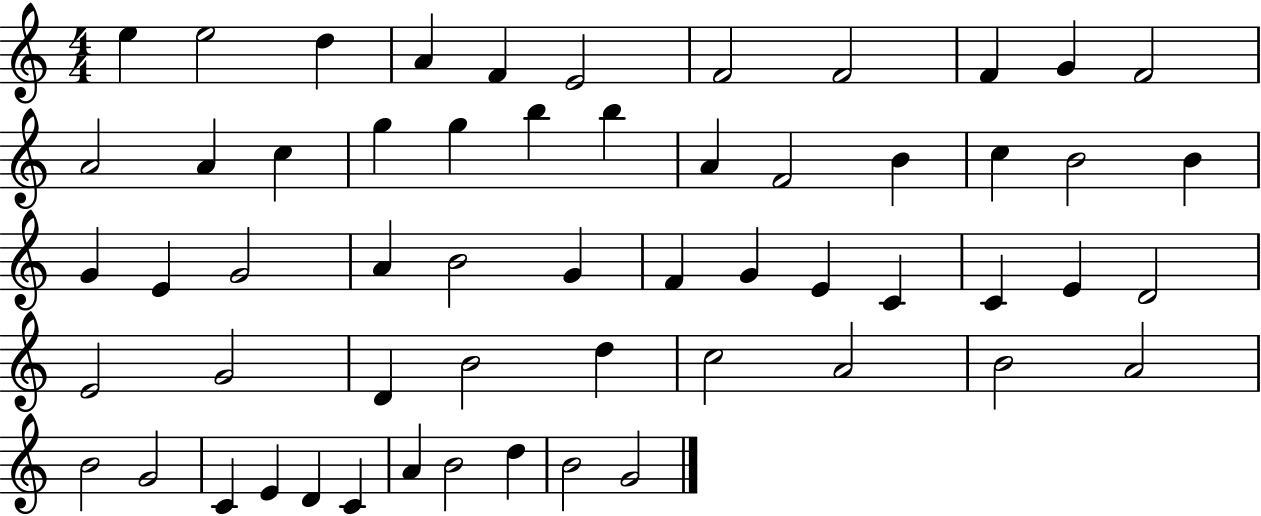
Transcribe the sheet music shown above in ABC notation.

X:1
T:
M:4/4
L:1/8
K:C
e2 e4 d2 | A2 F2 E4 | F4 F4 | F2 G2 F4 |
A4 A2 c2 | g2 g2 b2 b2 | A2 F4 B2 | c2 B4 B2 |
G2 E2 G4 | A2 B4 G2 | F2 G2 E2 C2 | C2 E2 D4 |
E4 G4 | D2 B4 d2 | c4 A4 | B4 A4 |
B4 G4 | C2 E2 D2 C2 | A2 B4 d2 | B4 G4 |]